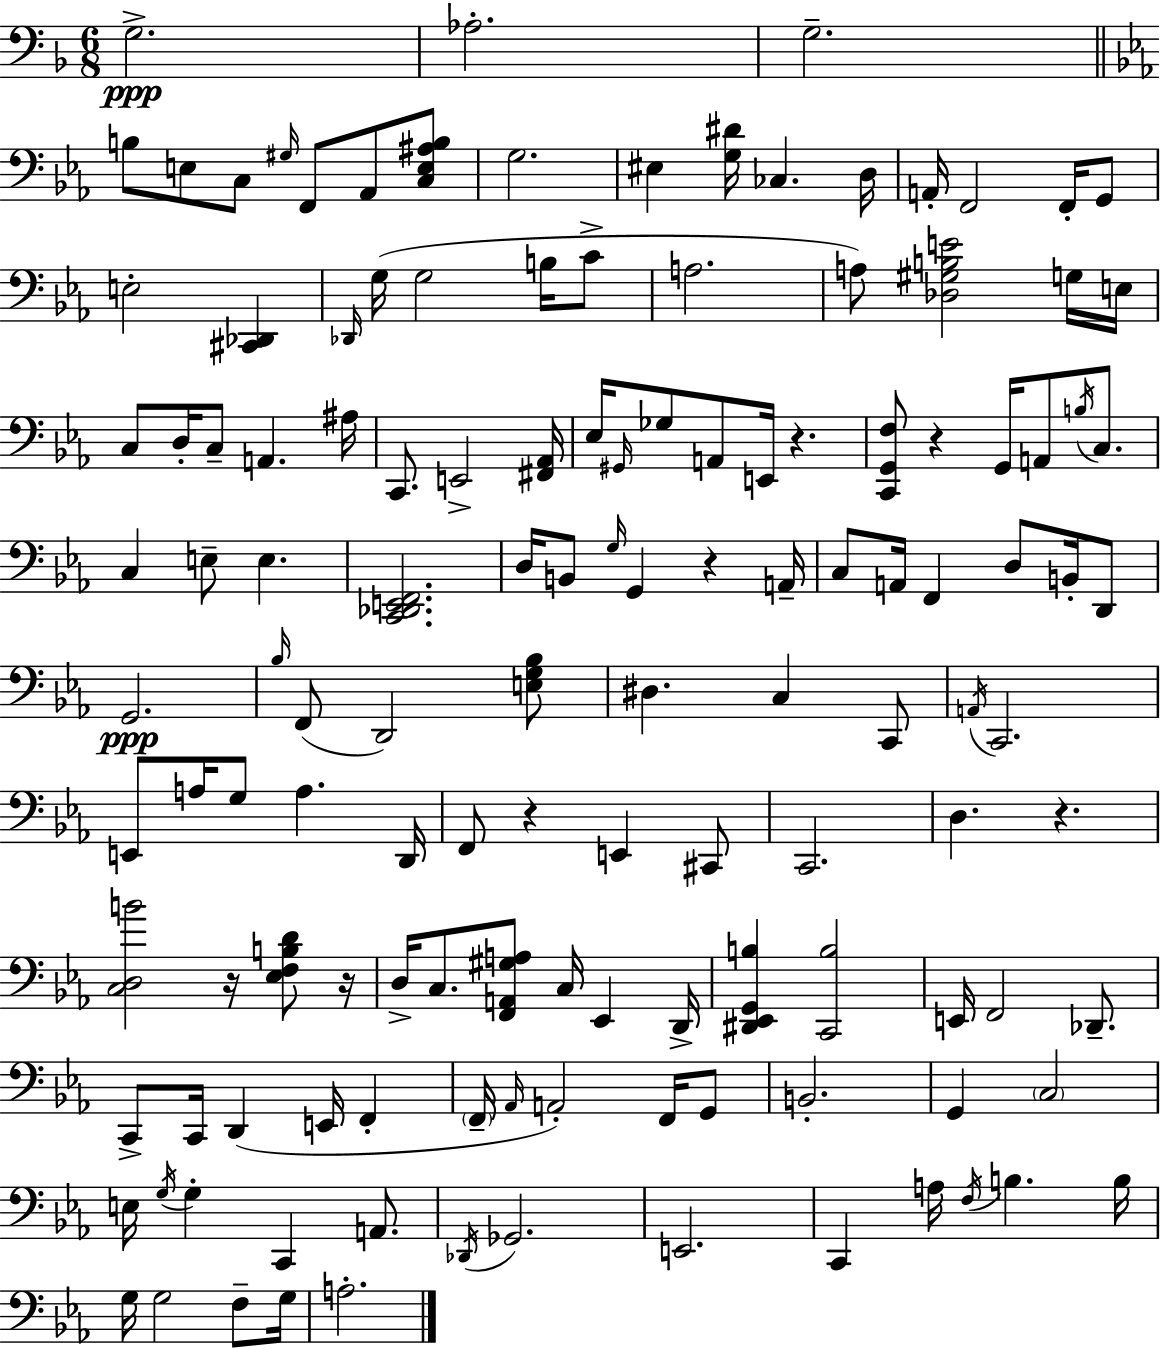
{
  \clef bass
  \numericTimeSignature
  \time 6/8
  \key d \minor
  g2.->\ppp | aes2.-. | g2.-- | \bar "||" \break \key c \minor b8 e8 c8 \grace { gis16 } f,8 aes,8 <c e ais b>8 | g2. | eis4 <g dis'>16 ces4. d16 | a,16-. f,2 f,16-. g,8 | \break e2-. <cis, des,>4 | \grace { des,16 } g16( g2 b16 c'8-> | a2. | a8) <des gis b e'>2 g16 e16 | \break c8 d16-. c8-- a,4. ais16 | c,8. e,2-> <fis, aes,>16 | ees16 \grace { gis,16 } ges8 a,8 e,16 r4. | <c, g, f>8 r4 g,16 a,8 \acciaccatura { b16 } c8. | \break c4 e8-- e4. | <c, des, e, f,>2. | d16 b,8 \grace { g16 } g,4 r4 a,16-- | c8 a,16 f,4 d8 b,16-. d,8 | \break g,2.\ppp | \grace { bes16 }( f,8 d,2) <e g bes>8 | dis4. c4 c,8 | \acciaccatura { a,16 } c,2. | \break e,8 a16 g8 a4. d,16 | f,8 r4 e,4 cis,8 | c,2. | d4. r4. | \break <c d b'>2 r16 <ees f b d'>8 r16 | d16-> c8. <f, a, gis a>8 c16 ees,4 d,16-> | <dis, ees, g, b>4 <c, b>2 | e,16 f,2 des,8.-- | \break c,8-> c,16 d,4( e,16 f,4-. | \parenthesize f,16-- \grace { aes,16 }) a,2-. f,16 g,8 | b,2.-. | g,4 \parenthesize c2 | \break e16 \acciaccatura { g16 } g4-. c,4 a,8. | \acciaccatura { des,16 } ges,2. | e,2. | c,4 a16 \acciaccatura { f16 } b4. b16 | \break g16 g2 f8-- g16 | a2.-. | \bar "|."
}